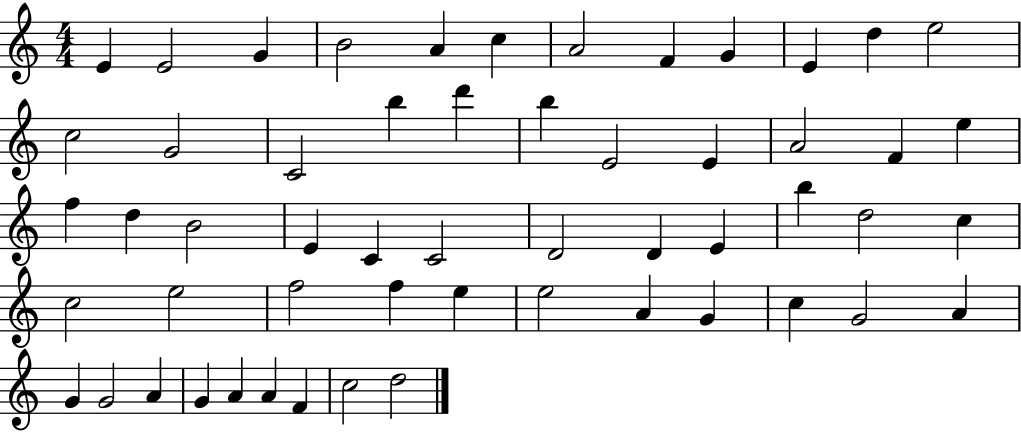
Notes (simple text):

E4/q E4/h G4/q B4/h A4/q C5/q A4/h F4/q G4/q E4/q D5/q E5/h C5/h G4/h C4/h B5/q D6/q B5/q E4/h E4/q A4/h F4/q E5/q F5/q D5/q B4/h E4/q C4/q C4/h D4/h D4/q E4/q B5/q D5/h C5/q C5/h E5/h F5/h F5/q E5/q E5/h A4/q G4/q C5/q G4/h A4/q G4/q G4/h A4/q G4/q A4/q A4/q F4/q C5/h D5/h